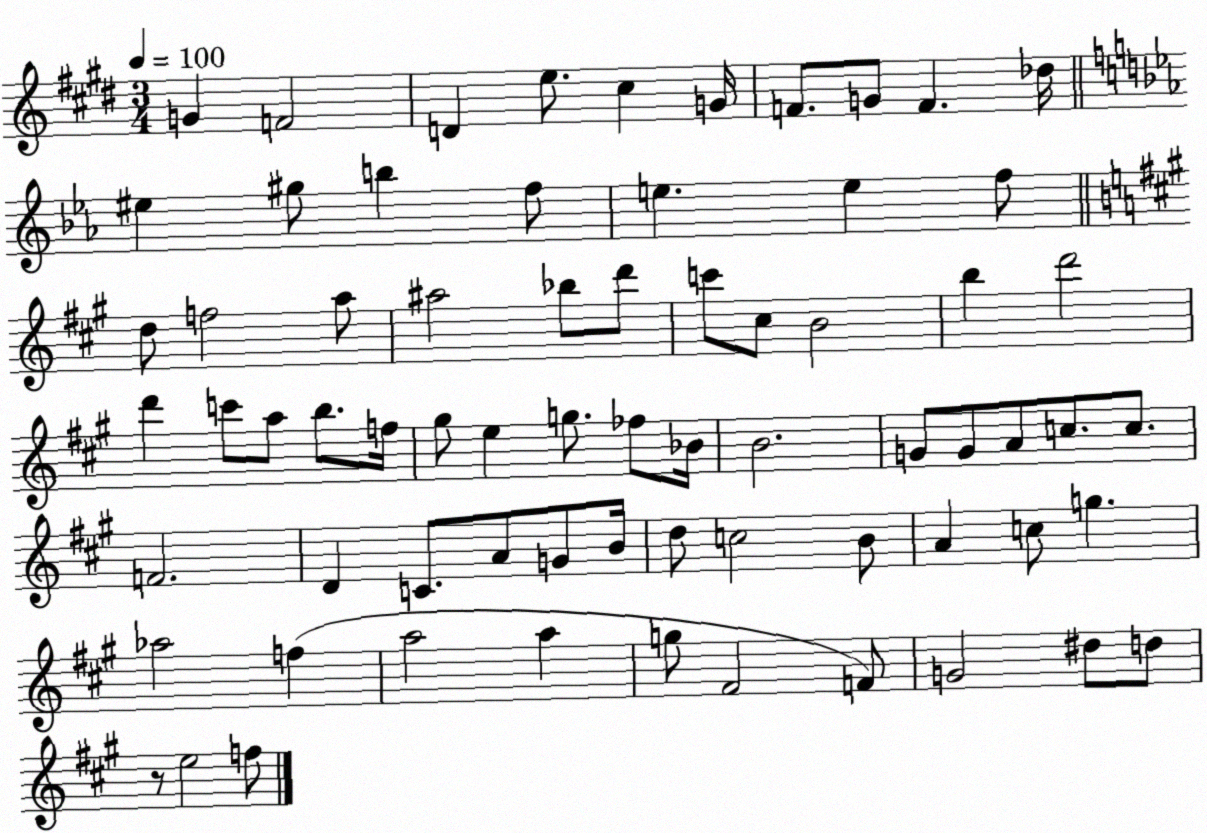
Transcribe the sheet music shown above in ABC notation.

X:1
T:
M:3/4
L:1/8
Q:1/4=100
K:E
=G2 =F4 | =D2 e3/2 c2 =G/2 | =F3/2 =G =F3 _d/2 ||
K:Eb
^e2 ^g =b2 f | =e3 =e2 f ||
K:A
d =f4 a | ^a4 _b d' | =c' ^c B4 | b2 d'4 |
d'2 =c' a b3/2 =f/2 | g e2 =g3/2 _f _B/2 | B6 | =G =G A =c3/2 =c3/2 |
=F6 | D2 =C3/2 A =G B/2 | d =c4 B | A2 =c =g3 |
_a4 (=f2 | a4 a2 | =g F4 =F) | =G4 ^d =d |
z e4 =f |]